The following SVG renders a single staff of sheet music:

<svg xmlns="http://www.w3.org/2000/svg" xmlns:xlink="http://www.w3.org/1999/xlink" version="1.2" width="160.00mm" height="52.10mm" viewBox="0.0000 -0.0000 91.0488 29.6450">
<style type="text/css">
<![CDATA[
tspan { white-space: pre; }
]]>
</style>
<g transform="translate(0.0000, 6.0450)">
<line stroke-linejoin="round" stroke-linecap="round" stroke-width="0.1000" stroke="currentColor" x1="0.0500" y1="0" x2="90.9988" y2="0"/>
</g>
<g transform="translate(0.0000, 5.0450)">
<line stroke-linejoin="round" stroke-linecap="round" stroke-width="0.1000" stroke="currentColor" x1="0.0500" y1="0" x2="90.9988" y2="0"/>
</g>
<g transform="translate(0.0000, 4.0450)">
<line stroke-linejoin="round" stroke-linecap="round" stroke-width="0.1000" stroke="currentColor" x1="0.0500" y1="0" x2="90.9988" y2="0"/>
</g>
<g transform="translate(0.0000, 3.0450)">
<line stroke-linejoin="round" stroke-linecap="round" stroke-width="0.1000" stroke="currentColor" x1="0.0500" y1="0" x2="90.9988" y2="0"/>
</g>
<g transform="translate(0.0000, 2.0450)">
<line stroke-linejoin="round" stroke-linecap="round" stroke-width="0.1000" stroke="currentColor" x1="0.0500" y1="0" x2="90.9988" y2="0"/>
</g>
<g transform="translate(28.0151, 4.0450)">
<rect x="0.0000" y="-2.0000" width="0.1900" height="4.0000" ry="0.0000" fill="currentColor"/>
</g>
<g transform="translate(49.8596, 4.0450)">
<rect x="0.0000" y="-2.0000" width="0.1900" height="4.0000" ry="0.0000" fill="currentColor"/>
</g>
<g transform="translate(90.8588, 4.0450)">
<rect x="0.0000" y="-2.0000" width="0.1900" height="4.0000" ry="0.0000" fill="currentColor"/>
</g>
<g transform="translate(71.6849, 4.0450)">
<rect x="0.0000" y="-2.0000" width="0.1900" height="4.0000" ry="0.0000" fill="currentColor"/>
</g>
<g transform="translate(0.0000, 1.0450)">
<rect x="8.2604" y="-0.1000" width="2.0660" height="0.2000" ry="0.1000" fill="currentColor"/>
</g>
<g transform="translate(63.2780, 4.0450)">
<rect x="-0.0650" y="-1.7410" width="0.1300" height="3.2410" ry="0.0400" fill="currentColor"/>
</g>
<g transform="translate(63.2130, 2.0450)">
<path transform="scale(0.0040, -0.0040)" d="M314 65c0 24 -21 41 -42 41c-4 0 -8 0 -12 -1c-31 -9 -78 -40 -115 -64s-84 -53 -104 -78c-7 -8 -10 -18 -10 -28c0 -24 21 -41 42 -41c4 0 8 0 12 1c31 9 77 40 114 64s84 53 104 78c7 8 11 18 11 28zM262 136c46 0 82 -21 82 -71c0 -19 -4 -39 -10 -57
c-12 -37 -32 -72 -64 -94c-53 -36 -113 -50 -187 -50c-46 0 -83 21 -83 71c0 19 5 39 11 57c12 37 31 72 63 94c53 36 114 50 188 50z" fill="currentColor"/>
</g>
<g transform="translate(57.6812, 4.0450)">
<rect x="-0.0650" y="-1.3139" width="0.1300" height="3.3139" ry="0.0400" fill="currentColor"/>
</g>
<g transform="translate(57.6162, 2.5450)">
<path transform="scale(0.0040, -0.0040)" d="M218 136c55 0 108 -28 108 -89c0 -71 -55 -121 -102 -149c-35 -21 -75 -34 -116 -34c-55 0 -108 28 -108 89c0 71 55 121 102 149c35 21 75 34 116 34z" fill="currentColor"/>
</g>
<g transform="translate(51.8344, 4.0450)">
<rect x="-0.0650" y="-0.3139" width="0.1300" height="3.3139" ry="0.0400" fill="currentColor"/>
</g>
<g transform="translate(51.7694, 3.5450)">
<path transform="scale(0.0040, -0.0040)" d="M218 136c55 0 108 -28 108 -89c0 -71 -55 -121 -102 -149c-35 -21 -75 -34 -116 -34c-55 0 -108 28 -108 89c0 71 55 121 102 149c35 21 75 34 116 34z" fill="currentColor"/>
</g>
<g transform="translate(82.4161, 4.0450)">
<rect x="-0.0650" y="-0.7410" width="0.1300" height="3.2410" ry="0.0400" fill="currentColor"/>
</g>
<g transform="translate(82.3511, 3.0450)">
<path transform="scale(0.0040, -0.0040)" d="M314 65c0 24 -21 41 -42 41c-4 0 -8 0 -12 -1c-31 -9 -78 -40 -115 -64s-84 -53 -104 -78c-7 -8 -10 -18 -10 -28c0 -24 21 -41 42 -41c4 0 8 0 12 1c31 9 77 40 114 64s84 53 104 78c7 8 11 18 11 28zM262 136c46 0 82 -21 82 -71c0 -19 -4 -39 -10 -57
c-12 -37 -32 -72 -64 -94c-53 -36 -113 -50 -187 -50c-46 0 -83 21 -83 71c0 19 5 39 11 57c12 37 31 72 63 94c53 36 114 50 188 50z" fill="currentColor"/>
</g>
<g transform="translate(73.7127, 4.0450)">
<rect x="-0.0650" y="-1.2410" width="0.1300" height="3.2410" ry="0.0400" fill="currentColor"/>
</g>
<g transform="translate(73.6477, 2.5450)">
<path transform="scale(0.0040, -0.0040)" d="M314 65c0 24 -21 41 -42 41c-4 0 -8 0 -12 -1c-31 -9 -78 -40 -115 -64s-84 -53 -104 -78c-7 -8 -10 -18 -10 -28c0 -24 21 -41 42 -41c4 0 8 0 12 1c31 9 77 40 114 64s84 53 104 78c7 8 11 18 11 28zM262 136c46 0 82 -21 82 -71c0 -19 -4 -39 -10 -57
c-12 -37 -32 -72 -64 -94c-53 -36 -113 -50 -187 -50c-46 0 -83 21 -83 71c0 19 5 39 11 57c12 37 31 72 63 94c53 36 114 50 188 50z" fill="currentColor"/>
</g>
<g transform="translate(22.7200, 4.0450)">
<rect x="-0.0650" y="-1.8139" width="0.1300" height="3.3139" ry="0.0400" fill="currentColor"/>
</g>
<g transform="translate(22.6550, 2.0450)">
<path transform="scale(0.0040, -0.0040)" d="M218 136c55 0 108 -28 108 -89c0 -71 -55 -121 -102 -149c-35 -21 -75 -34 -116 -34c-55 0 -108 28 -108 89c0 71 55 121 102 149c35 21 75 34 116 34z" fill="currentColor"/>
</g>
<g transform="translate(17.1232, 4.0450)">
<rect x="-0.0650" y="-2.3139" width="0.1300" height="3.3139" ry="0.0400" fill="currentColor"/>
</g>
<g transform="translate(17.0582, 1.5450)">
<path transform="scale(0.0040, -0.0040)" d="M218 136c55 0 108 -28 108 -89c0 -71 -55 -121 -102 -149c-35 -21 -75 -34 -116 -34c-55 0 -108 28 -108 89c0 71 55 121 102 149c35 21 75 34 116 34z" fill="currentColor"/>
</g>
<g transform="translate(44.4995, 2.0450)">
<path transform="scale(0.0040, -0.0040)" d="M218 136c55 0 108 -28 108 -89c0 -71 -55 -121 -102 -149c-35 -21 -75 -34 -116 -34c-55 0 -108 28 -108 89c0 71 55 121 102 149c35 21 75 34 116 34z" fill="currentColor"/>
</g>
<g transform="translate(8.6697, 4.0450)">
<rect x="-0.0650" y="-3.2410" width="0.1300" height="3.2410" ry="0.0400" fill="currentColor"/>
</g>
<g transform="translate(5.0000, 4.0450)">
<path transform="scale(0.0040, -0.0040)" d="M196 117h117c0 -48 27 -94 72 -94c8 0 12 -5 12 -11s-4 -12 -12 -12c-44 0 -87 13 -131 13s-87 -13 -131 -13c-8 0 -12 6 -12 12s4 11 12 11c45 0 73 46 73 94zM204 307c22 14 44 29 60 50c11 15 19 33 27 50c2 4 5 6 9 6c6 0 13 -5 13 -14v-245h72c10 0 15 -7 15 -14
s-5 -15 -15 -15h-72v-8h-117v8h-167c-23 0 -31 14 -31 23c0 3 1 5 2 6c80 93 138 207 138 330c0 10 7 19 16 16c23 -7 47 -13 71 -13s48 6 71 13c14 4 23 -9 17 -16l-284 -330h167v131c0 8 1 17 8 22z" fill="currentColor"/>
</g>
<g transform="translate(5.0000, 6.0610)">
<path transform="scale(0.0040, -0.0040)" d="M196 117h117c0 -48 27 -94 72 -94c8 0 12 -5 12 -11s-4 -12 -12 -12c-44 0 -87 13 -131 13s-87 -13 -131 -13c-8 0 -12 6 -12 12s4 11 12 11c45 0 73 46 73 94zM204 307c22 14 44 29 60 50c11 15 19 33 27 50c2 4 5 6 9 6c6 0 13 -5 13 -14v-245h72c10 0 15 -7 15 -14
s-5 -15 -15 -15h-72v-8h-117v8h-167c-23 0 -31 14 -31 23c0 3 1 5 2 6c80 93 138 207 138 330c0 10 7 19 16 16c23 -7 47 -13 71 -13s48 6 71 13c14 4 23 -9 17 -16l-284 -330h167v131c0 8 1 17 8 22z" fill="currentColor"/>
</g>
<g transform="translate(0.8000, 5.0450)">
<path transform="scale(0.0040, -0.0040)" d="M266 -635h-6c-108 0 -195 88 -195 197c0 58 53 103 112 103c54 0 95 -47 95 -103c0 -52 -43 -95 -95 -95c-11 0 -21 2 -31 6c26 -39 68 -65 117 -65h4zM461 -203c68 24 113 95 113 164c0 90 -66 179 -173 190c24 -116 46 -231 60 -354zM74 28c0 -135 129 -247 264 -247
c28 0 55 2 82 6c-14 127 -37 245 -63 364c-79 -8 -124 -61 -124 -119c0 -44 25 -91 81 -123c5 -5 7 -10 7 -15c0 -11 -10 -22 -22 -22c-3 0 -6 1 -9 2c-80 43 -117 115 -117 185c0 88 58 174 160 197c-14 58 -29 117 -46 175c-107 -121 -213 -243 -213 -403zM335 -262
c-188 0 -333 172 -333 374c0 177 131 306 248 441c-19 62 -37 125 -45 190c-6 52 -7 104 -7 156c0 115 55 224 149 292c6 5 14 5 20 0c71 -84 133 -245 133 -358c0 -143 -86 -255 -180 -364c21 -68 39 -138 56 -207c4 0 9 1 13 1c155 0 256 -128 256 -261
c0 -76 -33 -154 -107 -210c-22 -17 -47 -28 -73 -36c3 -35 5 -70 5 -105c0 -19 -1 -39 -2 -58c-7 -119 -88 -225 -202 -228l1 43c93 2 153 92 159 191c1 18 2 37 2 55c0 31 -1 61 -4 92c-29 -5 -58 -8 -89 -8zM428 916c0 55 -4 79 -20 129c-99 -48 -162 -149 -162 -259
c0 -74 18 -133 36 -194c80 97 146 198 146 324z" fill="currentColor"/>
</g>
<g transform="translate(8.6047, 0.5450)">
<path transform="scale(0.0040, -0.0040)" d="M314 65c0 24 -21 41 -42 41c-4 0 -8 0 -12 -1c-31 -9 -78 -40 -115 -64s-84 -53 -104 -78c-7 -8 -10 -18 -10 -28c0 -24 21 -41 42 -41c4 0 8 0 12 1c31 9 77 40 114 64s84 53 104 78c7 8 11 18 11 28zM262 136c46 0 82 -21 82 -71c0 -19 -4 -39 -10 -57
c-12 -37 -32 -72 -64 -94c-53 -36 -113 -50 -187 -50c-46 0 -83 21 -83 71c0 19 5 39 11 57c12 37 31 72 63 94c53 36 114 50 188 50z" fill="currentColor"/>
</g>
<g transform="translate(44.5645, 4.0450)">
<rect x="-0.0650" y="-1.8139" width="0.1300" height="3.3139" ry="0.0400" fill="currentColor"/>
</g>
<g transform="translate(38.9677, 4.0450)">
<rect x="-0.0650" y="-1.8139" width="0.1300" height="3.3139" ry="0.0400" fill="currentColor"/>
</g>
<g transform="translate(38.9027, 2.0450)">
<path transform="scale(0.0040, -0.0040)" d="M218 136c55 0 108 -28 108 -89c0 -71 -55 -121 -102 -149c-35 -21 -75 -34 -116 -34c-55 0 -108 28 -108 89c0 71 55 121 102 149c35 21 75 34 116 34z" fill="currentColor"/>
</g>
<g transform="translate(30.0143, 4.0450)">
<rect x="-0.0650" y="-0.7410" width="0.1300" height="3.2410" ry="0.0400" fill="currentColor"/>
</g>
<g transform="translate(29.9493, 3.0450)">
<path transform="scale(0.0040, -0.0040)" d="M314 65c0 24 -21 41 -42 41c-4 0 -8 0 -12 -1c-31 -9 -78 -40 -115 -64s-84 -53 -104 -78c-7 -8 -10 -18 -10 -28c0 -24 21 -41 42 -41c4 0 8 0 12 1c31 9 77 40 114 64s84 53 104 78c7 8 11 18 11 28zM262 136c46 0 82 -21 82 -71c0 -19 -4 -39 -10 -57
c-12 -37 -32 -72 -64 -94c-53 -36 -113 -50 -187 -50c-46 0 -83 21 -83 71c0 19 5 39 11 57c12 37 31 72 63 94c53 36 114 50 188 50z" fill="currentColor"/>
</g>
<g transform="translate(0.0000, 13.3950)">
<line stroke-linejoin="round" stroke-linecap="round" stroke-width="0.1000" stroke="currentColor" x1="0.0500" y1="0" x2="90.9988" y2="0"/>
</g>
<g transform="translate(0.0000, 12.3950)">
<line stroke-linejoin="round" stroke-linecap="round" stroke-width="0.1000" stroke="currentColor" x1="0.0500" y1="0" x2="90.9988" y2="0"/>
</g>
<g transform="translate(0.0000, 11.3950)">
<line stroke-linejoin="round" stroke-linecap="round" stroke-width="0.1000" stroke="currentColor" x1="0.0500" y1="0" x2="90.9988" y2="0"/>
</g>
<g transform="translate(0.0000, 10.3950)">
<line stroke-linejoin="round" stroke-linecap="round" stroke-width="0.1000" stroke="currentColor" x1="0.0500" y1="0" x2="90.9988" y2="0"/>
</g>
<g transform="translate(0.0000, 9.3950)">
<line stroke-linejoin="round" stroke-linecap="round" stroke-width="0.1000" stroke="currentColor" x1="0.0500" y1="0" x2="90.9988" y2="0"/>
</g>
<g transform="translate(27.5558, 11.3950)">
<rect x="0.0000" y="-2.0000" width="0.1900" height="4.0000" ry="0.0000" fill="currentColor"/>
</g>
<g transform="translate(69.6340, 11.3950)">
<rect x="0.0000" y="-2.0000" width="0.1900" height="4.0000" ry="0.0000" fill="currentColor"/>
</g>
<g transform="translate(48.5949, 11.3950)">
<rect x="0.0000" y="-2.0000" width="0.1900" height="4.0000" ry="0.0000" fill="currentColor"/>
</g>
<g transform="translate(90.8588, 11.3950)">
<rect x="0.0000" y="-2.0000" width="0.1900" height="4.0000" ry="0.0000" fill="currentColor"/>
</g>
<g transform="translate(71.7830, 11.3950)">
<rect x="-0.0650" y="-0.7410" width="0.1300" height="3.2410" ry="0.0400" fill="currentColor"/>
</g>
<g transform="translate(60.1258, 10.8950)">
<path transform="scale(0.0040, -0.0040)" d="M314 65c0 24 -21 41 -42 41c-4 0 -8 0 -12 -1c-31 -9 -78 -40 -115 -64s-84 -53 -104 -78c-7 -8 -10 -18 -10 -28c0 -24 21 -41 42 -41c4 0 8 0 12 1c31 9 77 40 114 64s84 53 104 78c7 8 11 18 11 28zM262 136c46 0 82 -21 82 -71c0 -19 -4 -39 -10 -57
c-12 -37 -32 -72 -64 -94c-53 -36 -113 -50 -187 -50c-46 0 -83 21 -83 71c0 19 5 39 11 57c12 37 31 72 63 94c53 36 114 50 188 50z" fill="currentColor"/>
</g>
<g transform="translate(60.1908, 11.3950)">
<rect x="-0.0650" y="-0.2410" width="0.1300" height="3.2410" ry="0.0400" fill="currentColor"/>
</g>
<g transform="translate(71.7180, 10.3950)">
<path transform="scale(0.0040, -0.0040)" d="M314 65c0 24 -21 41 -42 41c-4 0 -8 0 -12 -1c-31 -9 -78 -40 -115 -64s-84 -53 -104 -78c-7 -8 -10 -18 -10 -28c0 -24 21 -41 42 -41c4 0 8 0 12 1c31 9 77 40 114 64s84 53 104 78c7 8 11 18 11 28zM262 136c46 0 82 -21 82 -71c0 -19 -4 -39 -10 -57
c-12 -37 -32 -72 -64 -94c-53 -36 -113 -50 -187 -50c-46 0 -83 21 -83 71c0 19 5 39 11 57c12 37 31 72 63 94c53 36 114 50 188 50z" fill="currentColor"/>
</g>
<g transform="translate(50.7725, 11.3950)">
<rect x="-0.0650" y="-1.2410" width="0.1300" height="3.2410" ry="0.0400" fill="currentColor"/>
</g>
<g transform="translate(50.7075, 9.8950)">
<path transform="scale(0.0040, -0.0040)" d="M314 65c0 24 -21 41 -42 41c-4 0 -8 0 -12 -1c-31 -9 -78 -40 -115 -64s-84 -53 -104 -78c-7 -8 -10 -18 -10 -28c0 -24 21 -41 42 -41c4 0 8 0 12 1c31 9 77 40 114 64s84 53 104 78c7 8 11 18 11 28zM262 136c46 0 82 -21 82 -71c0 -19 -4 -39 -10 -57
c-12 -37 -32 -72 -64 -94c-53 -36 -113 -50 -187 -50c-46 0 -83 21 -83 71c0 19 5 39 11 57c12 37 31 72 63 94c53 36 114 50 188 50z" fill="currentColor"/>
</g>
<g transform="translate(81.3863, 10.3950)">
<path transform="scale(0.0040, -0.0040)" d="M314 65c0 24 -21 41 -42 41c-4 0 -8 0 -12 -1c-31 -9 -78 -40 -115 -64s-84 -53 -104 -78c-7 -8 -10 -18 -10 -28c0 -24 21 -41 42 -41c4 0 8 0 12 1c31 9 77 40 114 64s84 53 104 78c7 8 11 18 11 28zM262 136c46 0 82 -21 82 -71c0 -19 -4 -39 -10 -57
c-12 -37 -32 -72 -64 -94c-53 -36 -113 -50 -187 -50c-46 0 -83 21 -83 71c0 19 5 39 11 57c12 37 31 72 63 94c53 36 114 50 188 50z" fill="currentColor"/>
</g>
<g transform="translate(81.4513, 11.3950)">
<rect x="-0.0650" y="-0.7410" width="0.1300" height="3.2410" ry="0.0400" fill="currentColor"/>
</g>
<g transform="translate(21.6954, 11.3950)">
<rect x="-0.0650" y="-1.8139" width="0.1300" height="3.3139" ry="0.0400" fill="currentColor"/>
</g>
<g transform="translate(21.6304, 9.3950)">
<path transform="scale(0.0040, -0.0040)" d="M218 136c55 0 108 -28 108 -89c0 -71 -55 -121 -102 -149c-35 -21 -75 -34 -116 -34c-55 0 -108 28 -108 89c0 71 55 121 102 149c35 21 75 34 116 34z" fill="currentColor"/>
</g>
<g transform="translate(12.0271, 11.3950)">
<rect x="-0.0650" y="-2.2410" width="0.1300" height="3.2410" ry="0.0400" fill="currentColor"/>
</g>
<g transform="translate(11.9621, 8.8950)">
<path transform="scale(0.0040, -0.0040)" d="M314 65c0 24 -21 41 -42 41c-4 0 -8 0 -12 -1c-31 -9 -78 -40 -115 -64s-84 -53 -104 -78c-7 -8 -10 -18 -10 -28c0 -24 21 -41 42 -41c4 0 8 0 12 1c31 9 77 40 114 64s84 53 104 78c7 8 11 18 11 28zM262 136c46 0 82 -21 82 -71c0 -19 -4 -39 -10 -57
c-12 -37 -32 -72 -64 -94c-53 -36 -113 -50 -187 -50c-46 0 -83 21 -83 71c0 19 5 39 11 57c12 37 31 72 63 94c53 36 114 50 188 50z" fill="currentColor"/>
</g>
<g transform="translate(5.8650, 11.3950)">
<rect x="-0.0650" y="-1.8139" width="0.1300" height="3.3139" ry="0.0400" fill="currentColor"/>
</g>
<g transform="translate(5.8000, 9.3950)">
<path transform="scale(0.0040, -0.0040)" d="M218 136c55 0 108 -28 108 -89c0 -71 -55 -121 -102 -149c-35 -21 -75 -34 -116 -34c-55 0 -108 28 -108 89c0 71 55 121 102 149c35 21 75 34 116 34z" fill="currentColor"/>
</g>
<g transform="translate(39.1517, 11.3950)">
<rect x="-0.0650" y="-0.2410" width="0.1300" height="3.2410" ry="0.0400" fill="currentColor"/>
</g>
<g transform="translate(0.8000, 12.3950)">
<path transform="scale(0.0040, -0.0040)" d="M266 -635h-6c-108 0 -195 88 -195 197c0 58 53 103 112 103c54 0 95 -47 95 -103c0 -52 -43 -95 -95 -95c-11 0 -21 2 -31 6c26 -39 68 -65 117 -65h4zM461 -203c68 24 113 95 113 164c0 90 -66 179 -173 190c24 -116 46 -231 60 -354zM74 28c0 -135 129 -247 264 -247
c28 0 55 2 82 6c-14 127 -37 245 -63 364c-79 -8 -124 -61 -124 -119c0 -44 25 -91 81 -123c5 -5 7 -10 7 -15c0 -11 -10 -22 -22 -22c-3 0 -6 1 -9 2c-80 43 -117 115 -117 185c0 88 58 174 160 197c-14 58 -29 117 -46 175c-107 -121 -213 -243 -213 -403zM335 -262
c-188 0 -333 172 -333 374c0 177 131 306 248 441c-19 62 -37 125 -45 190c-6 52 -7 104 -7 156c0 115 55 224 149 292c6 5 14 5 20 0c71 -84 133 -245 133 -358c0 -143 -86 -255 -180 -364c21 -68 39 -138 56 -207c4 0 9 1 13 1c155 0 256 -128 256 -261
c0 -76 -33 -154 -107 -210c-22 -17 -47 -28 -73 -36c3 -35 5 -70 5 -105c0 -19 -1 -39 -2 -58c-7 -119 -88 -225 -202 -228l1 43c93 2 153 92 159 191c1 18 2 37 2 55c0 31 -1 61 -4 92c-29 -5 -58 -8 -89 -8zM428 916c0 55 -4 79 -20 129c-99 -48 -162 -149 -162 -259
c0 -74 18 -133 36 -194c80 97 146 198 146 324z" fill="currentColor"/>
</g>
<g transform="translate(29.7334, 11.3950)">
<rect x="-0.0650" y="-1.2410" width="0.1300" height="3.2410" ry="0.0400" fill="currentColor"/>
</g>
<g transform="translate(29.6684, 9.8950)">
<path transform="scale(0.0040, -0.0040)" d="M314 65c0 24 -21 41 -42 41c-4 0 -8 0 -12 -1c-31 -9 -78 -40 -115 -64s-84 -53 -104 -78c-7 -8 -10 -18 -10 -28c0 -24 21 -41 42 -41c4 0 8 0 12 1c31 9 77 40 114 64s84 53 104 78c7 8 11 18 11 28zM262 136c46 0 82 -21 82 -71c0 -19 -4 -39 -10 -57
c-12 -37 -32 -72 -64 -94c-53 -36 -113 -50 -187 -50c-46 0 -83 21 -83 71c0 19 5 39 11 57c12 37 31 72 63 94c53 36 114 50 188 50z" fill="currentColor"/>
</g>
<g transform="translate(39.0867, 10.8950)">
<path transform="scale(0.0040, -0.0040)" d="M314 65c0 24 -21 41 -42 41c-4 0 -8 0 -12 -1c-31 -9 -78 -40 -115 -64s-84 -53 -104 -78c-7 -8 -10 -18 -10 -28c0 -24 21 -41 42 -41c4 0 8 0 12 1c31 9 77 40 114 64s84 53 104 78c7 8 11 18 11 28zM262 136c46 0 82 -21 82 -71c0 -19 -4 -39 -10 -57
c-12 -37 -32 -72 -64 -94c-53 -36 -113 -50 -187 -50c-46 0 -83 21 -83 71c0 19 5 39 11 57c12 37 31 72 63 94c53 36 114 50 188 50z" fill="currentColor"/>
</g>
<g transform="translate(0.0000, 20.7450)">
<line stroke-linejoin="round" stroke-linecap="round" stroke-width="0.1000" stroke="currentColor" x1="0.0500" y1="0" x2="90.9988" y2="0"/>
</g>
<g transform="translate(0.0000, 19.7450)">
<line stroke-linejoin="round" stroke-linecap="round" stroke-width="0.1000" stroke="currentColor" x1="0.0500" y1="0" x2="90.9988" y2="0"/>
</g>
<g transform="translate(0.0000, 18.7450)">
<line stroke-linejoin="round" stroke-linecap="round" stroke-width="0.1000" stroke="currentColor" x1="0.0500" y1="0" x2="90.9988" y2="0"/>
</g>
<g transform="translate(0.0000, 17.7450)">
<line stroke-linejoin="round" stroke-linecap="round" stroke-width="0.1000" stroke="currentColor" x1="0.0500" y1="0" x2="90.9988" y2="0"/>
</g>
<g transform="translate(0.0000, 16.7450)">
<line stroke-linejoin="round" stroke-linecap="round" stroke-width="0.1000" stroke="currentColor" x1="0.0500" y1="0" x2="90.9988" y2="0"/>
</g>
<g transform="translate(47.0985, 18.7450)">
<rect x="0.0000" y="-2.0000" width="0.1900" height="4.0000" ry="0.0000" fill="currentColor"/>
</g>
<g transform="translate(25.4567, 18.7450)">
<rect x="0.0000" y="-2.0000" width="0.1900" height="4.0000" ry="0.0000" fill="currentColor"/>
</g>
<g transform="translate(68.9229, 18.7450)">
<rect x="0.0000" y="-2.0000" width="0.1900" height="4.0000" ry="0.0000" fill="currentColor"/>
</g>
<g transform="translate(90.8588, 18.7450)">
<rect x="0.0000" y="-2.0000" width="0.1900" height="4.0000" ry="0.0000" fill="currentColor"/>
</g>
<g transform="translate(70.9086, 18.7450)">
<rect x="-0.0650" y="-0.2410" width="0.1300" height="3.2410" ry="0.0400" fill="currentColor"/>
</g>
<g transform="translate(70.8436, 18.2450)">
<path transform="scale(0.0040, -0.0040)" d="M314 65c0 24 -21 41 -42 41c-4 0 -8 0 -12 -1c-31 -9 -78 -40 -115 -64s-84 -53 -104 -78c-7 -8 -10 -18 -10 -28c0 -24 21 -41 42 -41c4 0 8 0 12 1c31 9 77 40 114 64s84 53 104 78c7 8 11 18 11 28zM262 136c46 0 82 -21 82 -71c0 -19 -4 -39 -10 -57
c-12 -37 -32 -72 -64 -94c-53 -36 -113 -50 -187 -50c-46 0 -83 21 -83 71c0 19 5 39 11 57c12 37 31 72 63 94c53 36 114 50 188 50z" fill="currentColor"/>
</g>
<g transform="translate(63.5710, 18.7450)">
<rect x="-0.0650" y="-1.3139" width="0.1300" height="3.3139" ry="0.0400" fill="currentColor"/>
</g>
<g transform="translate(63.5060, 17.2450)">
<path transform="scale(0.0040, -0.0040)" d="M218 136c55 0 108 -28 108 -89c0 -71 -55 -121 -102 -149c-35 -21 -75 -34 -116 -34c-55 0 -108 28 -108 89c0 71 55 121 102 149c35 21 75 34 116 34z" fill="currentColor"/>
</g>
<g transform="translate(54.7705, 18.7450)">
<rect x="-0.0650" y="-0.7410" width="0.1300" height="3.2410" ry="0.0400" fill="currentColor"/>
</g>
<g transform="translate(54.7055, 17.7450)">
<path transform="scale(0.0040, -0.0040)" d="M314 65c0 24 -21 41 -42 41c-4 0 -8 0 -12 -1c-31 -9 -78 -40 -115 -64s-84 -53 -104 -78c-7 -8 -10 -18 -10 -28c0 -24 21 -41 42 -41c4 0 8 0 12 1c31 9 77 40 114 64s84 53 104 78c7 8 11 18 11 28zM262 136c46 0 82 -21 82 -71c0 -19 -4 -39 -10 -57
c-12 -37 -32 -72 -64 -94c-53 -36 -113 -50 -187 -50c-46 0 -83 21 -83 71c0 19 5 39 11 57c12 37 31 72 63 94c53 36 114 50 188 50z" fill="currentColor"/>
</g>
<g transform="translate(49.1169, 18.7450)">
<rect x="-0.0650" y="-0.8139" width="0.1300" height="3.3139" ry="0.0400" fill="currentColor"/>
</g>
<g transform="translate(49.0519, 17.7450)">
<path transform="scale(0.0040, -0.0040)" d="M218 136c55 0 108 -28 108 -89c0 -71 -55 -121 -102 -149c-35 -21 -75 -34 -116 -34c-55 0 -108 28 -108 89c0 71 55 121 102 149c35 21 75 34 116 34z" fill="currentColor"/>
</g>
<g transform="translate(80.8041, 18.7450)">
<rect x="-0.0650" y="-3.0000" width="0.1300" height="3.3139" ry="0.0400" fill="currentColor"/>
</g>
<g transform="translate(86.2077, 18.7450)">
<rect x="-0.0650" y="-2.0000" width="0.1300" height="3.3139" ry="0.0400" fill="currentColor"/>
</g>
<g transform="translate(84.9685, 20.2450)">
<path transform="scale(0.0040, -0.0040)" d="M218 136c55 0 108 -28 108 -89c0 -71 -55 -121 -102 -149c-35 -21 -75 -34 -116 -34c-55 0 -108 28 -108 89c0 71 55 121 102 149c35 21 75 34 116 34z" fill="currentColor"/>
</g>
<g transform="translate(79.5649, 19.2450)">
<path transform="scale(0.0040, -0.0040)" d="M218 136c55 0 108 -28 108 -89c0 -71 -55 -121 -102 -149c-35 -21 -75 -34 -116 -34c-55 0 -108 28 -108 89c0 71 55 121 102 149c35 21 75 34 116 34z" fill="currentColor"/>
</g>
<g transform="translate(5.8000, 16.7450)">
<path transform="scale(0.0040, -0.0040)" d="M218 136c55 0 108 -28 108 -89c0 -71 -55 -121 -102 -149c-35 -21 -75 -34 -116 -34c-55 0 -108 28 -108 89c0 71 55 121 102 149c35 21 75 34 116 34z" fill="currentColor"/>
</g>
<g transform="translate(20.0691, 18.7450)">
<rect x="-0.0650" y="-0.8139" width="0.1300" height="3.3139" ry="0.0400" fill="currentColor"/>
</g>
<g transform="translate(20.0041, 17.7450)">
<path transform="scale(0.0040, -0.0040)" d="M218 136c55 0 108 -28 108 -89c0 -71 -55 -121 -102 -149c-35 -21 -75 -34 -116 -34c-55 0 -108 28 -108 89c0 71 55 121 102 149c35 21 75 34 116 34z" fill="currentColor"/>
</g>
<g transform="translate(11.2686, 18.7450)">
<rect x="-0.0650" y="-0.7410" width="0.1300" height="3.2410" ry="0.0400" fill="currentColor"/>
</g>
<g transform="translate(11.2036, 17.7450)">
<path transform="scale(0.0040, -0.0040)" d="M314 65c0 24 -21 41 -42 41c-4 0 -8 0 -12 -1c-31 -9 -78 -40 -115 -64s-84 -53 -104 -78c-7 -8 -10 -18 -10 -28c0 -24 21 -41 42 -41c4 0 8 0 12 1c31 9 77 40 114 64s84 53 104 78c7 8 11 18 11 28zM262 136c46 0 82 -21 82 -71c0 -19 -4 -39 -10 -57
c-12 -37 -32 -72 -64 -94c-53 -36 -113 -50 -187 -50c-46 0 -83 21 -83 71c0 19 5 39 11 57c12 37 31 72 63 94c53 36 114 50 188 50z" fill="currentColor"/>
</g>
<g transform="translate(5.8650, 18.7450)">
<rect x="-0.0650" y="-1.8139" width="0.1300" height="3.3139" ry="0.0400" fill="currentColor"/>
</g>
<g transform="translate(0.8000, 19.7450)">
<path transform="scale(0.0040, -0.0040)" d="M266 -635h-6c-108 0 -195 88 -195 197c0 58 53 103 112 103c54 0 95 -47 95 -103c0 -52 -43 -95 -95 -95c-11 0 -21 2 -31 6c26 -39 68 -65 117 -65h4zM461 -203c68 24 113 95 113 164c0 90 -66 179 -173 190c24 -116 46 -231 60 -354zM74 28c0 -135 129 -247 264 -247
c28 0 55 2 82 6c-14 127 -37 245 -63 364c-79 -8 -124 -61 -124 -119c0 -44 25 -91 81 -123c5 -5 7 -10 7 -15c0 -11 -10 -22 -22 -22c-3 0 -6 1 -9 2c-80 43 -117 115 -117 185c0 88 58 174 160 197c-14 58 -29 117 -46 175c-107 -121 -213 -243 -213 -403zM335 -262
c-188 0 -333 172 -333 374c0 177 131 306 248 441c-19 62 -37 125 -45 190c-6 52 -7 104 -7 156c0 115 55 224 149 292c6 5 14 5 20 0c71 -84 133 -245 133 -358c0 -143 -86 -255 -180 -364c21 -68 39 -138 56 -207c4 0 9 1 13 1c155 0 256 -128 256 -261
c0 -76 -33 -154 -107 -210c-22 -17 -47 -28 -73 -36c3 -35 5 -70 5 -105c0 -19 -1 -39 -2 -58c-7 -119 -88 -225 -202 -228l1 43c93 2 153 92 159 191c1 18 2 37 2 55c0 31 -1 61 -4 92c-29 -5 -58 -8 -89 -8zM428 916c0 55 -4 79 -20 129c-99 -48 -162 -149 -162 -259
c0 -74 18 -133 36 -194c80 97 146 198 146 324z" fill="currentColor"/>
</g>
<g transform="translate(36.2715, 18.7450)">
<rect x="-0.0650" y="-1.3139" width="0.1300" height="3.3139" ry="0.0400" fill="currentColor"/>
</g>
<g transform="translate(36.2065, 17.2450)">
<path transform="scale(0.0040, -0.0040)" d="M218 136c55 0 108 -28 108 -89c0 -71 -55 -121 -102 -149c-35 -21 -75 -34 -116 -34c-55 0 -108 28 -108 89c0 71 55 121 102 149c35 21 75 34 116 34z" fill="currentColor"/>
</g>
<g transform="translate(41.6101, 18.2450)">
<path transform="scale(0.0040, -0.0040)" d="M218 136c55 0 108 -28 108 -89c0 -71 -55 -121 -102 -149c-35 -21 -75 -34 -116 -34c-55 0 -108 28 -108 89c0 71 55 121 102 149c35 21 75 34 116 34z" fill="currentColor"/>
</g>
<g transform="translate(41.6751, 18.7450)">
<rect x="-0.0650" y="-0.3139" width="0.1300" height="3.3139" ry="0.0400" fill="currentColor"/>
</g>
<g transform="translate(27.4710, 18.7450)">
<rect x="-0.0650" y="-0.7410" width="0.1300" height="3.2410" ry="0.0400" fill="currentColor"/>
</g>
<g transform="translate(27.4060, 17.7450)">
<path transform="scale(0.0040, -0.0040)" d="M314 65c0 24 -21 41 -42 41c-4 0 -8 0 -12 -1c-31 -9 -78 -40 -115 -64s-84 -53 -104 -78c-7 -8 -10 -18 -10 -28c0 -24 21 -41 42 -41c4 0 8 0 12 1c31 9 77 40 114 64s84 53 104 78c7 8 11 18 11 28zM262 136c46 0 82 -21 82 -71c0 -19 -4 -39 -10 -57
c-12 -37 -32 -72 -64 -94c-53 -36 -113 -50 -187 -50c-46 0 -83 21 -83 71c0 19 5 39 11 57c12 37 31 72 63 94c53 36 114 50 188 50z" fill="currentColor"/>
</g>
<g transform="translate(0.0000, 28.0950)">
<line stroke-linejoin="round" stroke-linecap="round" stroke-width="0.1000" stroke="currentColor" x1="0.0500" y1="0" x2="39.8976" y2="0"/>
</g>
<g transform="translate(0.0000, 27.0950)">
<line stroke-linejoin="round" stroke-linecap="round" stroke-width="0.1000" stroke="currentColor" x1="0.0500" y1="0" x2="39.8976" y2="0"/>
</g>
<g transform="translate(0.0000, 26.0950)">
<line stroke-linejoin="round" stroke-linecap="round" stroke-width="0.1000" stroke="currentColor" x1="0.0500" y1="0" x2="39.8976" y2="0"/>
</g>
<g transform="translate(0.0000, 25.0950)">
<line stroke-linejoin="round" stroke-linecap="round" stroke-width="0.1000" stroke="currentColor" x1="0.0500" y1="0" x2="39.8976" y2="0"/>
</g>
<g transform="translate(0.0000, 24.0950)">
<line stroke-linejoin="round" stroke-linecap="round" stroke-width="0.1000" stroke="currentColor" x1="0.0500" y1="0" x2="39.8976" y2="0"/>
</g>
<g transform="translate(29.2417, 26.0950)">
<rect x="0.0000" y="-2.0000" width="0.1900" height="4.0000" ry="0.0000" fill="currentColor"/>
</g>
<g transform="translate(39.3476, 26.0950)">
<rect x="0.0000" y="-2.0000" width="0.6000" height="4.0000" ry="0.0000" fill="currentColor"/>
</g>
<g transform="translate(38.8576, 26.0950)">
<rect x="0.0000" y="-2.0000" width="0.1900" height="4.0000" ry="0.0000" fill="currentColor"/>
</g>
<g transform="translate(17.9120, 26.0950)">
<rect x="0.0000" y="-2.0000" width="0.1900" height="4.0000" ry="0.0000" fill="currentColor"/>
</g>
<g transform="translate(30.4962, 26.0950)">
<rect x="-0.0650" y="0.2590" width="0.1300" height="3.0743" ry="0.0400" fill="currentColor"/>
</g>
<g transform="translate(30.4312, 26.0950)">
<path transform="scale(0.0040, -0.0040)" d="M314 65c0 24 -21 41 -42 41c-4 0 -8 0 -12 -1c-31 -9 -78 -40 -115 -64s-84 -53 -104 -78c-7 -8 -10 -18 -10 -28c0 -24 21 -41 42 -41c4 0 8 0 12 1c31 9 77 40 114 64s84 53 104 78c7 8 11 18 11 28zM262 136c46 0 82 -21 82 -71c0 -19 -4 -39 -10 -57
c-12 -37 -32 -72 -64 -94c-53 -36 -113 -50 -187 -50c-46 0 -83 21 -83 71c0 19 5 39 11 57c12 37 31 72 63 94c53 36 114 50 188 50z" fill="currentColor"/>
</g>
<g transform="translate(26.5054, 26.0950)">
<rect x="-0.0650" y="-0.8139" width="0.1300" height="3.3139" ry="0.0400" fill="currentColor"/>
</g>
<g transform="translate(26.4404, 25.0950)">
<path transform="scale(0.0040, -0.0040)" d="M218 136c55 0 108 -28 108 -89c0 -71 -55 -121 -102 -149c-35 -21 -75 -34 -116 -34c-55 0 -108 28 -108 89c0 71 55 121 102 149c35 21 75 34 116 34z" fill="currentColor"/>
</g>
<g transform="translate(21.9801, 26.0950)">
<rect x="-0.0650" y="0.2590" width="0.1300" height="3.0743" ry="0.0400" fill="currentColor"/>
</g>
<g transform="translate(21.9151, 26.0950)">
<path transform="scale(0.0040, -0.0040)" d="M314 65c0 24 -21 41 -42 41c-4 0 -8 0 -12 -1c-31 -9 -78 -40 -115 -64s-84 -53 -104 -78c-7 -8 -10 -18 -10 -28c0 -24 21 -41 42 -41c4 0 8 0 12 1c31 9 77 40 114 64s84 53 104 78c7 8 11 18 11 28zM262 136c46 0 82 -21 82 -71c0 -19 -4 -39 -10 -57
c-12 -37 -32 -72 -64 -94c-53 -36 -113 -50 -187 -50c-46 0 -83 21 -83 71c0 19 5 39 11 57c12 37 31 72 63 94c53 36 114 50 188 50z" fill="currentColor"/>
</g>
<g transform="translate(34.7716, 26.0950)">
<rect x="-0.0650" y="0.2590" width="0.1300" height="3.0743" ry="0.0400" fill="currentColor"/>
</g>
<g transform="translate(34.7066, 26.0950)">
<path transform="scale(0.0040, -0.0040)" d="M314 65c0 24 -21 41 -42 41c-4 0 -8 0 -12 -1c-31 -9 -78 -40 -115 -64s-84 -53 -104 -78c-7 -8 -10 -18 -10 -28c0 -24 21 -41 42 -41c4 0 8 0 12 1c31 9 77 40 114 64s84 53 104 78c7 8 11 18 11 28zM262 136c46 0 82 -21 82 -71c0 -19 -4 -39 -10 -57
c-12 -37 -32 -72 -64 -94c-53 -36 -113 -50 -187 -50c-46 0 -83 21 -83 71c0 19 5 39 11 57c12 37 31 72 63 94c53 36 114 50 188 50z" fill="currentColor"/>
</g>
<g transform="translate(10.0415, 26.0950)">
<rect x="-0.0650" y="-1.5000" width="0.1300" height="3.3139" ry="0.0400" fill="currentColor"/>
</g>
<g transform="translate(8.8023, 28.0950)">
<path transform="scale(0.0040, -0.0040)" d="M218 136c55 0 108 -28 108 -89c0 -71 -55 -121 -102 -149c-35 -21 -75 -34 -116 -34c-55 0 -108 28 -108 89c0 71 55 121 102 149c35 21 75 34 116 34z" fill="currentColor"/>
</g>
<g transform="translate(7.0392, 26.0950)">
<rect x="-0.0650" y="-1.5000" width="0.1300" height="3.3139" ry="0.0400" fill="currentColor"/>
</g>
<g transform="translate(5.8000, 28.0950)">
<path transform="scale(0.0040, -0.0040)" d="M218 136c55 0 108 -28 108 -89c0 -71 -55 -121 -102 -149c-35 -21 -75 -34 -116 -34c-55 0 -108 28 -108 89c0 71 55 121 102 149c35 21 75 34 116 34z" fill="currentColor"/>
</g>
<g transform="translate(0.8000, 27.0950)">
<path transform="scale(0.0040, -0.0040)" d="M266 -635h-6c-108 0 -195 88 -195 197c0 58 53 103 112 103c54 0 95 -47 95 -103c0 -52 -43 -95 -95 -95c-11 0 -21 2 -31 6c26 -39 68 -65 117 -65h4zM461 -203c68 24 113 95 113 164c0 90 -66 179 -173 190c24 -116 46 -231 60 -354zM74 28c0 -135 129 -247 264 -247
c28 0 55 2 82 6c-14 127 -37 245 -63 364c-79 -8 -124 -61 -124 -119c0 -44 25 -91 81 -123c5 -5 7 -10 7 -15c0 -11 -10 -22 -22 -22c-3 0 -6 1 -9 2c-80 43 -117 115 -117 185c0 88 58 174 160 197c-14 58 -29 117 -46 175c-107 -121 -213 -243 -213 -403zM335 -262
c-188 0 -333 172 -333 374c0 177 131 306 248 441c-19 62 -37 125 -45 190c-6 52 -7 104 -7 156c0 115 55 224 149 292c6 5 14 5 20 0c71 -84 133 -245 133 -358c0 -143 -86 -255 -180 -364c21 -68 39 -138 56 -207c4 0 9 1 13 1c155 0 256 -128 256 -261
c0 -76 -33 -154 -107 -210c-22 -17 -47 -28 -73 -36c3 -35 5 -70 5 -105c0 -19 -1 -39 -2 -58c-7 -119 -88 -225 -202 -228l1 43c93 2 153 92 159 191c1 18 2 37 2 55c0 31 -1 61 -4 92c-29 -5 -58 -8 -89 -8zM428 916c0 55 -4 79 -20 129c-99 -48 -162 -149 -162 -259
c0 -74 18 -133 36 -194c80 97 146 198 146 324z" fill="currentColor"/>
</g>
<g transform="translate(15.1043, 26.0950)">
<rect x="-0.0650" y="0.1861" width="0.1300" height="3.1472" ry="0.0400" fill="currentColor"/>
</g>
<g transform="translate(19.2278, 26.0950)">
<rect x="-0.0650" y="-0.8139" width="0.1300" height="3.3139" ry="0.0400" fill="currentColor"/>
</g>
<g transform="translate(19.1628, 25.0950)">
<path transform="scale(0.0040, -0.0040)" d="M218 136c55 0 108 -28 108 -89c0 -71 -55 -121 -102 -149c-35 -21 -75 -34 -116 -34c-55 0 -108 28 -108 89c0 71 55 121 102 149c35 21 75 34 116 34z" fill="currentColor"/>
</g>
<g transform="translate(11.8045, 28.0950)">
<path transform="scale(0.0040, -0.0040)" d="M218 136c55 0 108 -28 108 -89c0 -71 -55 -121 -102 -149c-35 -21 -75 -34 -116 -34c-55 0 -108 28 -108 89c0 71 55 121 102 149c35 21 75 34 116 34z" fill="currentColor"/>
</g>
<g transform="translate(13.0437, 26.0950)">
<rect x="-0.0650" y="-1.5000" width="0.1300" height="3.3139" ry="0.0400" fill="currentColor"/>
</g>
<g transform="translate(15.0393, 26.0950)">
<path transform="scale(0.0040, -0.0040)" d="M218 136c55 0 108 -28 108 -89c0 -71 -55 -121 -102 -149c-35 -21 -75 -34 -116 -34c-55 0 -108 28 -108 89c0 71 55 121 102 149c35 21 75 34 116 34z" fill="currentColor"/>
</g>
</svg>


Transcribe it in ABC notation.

X:1
T:
M:4/4
L:1/8
K:C
b4 g2 f2 | d4 f2 f2 | c2 e2 f4 | e4 d4 |
f2 g4 f2 | e4 c4 | e4 c4 | d4 d4 |
f2 d4 d2 | d4 e2 c2 | d2 d4 e2 | c4 A2 F2 |
E2 E2 E2 B2 | d2 B4 d2 | B4 B4 |]